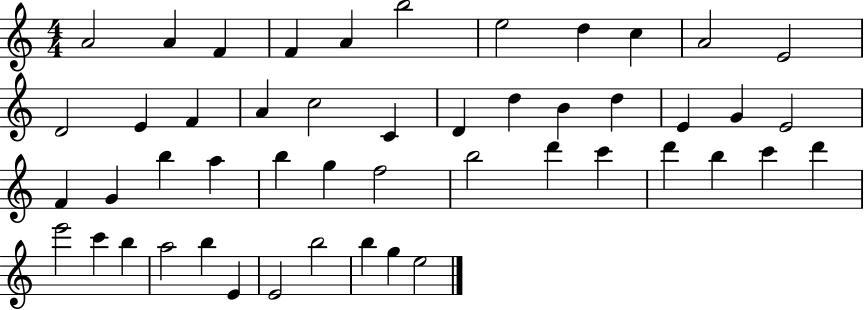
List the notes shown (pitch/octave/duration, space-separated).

A4/h A4/q F4/q F4/q A4/q B5/h E5/h D5/q C5/q A4/h E4/h D4/h E4/q F4/q A4/q C5/h C4/q D4/q D5/q B4/q D5/q E4/q G4/q E4/h F4/q G4/q B5/q A5/q B5/q G5/q F5/h B5/h D6/q C6/q D6/q B5/q C6/q D6/q E6/h C6/q B5/q A5/h B5/q E4/q E4/h B5/h B5/q G5/q E5/h